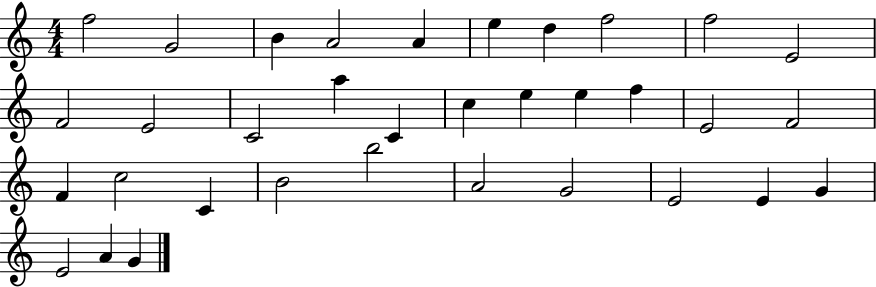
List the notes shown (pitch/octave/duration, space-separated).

F5/h G4/h B4/q A4/h A4/q E5/q D5/q F5/h F5/h E4/h F4/h E4/h C4/h A5/q C4/q C5/q E5/q E5/q F5/q E4/h F4/h F4/q C5/h C4/q B4/h B5/h A4/h G4/h E4/h E4/q G4/q E4/h A4/q G4/q